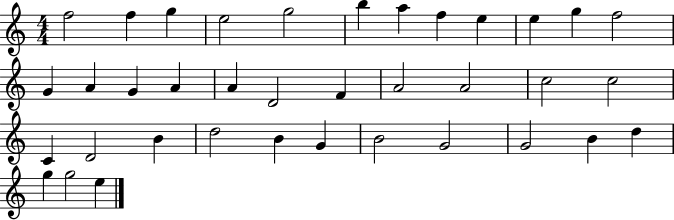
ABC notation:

X:1
T:
M:4/4
L:1/8
K:C
f4 f2 g2 | e4 g4 | b2 a2 f2 e2 | e2 g2 f4 |
G2 A2 G2 A2 | A2 D4 F2 | A4 A4 | c4 c4 |
C2 D4 B2 | d4 B2 G2 | B4 G4 | G4 B2 d2 |
g2 g4 e2 |]